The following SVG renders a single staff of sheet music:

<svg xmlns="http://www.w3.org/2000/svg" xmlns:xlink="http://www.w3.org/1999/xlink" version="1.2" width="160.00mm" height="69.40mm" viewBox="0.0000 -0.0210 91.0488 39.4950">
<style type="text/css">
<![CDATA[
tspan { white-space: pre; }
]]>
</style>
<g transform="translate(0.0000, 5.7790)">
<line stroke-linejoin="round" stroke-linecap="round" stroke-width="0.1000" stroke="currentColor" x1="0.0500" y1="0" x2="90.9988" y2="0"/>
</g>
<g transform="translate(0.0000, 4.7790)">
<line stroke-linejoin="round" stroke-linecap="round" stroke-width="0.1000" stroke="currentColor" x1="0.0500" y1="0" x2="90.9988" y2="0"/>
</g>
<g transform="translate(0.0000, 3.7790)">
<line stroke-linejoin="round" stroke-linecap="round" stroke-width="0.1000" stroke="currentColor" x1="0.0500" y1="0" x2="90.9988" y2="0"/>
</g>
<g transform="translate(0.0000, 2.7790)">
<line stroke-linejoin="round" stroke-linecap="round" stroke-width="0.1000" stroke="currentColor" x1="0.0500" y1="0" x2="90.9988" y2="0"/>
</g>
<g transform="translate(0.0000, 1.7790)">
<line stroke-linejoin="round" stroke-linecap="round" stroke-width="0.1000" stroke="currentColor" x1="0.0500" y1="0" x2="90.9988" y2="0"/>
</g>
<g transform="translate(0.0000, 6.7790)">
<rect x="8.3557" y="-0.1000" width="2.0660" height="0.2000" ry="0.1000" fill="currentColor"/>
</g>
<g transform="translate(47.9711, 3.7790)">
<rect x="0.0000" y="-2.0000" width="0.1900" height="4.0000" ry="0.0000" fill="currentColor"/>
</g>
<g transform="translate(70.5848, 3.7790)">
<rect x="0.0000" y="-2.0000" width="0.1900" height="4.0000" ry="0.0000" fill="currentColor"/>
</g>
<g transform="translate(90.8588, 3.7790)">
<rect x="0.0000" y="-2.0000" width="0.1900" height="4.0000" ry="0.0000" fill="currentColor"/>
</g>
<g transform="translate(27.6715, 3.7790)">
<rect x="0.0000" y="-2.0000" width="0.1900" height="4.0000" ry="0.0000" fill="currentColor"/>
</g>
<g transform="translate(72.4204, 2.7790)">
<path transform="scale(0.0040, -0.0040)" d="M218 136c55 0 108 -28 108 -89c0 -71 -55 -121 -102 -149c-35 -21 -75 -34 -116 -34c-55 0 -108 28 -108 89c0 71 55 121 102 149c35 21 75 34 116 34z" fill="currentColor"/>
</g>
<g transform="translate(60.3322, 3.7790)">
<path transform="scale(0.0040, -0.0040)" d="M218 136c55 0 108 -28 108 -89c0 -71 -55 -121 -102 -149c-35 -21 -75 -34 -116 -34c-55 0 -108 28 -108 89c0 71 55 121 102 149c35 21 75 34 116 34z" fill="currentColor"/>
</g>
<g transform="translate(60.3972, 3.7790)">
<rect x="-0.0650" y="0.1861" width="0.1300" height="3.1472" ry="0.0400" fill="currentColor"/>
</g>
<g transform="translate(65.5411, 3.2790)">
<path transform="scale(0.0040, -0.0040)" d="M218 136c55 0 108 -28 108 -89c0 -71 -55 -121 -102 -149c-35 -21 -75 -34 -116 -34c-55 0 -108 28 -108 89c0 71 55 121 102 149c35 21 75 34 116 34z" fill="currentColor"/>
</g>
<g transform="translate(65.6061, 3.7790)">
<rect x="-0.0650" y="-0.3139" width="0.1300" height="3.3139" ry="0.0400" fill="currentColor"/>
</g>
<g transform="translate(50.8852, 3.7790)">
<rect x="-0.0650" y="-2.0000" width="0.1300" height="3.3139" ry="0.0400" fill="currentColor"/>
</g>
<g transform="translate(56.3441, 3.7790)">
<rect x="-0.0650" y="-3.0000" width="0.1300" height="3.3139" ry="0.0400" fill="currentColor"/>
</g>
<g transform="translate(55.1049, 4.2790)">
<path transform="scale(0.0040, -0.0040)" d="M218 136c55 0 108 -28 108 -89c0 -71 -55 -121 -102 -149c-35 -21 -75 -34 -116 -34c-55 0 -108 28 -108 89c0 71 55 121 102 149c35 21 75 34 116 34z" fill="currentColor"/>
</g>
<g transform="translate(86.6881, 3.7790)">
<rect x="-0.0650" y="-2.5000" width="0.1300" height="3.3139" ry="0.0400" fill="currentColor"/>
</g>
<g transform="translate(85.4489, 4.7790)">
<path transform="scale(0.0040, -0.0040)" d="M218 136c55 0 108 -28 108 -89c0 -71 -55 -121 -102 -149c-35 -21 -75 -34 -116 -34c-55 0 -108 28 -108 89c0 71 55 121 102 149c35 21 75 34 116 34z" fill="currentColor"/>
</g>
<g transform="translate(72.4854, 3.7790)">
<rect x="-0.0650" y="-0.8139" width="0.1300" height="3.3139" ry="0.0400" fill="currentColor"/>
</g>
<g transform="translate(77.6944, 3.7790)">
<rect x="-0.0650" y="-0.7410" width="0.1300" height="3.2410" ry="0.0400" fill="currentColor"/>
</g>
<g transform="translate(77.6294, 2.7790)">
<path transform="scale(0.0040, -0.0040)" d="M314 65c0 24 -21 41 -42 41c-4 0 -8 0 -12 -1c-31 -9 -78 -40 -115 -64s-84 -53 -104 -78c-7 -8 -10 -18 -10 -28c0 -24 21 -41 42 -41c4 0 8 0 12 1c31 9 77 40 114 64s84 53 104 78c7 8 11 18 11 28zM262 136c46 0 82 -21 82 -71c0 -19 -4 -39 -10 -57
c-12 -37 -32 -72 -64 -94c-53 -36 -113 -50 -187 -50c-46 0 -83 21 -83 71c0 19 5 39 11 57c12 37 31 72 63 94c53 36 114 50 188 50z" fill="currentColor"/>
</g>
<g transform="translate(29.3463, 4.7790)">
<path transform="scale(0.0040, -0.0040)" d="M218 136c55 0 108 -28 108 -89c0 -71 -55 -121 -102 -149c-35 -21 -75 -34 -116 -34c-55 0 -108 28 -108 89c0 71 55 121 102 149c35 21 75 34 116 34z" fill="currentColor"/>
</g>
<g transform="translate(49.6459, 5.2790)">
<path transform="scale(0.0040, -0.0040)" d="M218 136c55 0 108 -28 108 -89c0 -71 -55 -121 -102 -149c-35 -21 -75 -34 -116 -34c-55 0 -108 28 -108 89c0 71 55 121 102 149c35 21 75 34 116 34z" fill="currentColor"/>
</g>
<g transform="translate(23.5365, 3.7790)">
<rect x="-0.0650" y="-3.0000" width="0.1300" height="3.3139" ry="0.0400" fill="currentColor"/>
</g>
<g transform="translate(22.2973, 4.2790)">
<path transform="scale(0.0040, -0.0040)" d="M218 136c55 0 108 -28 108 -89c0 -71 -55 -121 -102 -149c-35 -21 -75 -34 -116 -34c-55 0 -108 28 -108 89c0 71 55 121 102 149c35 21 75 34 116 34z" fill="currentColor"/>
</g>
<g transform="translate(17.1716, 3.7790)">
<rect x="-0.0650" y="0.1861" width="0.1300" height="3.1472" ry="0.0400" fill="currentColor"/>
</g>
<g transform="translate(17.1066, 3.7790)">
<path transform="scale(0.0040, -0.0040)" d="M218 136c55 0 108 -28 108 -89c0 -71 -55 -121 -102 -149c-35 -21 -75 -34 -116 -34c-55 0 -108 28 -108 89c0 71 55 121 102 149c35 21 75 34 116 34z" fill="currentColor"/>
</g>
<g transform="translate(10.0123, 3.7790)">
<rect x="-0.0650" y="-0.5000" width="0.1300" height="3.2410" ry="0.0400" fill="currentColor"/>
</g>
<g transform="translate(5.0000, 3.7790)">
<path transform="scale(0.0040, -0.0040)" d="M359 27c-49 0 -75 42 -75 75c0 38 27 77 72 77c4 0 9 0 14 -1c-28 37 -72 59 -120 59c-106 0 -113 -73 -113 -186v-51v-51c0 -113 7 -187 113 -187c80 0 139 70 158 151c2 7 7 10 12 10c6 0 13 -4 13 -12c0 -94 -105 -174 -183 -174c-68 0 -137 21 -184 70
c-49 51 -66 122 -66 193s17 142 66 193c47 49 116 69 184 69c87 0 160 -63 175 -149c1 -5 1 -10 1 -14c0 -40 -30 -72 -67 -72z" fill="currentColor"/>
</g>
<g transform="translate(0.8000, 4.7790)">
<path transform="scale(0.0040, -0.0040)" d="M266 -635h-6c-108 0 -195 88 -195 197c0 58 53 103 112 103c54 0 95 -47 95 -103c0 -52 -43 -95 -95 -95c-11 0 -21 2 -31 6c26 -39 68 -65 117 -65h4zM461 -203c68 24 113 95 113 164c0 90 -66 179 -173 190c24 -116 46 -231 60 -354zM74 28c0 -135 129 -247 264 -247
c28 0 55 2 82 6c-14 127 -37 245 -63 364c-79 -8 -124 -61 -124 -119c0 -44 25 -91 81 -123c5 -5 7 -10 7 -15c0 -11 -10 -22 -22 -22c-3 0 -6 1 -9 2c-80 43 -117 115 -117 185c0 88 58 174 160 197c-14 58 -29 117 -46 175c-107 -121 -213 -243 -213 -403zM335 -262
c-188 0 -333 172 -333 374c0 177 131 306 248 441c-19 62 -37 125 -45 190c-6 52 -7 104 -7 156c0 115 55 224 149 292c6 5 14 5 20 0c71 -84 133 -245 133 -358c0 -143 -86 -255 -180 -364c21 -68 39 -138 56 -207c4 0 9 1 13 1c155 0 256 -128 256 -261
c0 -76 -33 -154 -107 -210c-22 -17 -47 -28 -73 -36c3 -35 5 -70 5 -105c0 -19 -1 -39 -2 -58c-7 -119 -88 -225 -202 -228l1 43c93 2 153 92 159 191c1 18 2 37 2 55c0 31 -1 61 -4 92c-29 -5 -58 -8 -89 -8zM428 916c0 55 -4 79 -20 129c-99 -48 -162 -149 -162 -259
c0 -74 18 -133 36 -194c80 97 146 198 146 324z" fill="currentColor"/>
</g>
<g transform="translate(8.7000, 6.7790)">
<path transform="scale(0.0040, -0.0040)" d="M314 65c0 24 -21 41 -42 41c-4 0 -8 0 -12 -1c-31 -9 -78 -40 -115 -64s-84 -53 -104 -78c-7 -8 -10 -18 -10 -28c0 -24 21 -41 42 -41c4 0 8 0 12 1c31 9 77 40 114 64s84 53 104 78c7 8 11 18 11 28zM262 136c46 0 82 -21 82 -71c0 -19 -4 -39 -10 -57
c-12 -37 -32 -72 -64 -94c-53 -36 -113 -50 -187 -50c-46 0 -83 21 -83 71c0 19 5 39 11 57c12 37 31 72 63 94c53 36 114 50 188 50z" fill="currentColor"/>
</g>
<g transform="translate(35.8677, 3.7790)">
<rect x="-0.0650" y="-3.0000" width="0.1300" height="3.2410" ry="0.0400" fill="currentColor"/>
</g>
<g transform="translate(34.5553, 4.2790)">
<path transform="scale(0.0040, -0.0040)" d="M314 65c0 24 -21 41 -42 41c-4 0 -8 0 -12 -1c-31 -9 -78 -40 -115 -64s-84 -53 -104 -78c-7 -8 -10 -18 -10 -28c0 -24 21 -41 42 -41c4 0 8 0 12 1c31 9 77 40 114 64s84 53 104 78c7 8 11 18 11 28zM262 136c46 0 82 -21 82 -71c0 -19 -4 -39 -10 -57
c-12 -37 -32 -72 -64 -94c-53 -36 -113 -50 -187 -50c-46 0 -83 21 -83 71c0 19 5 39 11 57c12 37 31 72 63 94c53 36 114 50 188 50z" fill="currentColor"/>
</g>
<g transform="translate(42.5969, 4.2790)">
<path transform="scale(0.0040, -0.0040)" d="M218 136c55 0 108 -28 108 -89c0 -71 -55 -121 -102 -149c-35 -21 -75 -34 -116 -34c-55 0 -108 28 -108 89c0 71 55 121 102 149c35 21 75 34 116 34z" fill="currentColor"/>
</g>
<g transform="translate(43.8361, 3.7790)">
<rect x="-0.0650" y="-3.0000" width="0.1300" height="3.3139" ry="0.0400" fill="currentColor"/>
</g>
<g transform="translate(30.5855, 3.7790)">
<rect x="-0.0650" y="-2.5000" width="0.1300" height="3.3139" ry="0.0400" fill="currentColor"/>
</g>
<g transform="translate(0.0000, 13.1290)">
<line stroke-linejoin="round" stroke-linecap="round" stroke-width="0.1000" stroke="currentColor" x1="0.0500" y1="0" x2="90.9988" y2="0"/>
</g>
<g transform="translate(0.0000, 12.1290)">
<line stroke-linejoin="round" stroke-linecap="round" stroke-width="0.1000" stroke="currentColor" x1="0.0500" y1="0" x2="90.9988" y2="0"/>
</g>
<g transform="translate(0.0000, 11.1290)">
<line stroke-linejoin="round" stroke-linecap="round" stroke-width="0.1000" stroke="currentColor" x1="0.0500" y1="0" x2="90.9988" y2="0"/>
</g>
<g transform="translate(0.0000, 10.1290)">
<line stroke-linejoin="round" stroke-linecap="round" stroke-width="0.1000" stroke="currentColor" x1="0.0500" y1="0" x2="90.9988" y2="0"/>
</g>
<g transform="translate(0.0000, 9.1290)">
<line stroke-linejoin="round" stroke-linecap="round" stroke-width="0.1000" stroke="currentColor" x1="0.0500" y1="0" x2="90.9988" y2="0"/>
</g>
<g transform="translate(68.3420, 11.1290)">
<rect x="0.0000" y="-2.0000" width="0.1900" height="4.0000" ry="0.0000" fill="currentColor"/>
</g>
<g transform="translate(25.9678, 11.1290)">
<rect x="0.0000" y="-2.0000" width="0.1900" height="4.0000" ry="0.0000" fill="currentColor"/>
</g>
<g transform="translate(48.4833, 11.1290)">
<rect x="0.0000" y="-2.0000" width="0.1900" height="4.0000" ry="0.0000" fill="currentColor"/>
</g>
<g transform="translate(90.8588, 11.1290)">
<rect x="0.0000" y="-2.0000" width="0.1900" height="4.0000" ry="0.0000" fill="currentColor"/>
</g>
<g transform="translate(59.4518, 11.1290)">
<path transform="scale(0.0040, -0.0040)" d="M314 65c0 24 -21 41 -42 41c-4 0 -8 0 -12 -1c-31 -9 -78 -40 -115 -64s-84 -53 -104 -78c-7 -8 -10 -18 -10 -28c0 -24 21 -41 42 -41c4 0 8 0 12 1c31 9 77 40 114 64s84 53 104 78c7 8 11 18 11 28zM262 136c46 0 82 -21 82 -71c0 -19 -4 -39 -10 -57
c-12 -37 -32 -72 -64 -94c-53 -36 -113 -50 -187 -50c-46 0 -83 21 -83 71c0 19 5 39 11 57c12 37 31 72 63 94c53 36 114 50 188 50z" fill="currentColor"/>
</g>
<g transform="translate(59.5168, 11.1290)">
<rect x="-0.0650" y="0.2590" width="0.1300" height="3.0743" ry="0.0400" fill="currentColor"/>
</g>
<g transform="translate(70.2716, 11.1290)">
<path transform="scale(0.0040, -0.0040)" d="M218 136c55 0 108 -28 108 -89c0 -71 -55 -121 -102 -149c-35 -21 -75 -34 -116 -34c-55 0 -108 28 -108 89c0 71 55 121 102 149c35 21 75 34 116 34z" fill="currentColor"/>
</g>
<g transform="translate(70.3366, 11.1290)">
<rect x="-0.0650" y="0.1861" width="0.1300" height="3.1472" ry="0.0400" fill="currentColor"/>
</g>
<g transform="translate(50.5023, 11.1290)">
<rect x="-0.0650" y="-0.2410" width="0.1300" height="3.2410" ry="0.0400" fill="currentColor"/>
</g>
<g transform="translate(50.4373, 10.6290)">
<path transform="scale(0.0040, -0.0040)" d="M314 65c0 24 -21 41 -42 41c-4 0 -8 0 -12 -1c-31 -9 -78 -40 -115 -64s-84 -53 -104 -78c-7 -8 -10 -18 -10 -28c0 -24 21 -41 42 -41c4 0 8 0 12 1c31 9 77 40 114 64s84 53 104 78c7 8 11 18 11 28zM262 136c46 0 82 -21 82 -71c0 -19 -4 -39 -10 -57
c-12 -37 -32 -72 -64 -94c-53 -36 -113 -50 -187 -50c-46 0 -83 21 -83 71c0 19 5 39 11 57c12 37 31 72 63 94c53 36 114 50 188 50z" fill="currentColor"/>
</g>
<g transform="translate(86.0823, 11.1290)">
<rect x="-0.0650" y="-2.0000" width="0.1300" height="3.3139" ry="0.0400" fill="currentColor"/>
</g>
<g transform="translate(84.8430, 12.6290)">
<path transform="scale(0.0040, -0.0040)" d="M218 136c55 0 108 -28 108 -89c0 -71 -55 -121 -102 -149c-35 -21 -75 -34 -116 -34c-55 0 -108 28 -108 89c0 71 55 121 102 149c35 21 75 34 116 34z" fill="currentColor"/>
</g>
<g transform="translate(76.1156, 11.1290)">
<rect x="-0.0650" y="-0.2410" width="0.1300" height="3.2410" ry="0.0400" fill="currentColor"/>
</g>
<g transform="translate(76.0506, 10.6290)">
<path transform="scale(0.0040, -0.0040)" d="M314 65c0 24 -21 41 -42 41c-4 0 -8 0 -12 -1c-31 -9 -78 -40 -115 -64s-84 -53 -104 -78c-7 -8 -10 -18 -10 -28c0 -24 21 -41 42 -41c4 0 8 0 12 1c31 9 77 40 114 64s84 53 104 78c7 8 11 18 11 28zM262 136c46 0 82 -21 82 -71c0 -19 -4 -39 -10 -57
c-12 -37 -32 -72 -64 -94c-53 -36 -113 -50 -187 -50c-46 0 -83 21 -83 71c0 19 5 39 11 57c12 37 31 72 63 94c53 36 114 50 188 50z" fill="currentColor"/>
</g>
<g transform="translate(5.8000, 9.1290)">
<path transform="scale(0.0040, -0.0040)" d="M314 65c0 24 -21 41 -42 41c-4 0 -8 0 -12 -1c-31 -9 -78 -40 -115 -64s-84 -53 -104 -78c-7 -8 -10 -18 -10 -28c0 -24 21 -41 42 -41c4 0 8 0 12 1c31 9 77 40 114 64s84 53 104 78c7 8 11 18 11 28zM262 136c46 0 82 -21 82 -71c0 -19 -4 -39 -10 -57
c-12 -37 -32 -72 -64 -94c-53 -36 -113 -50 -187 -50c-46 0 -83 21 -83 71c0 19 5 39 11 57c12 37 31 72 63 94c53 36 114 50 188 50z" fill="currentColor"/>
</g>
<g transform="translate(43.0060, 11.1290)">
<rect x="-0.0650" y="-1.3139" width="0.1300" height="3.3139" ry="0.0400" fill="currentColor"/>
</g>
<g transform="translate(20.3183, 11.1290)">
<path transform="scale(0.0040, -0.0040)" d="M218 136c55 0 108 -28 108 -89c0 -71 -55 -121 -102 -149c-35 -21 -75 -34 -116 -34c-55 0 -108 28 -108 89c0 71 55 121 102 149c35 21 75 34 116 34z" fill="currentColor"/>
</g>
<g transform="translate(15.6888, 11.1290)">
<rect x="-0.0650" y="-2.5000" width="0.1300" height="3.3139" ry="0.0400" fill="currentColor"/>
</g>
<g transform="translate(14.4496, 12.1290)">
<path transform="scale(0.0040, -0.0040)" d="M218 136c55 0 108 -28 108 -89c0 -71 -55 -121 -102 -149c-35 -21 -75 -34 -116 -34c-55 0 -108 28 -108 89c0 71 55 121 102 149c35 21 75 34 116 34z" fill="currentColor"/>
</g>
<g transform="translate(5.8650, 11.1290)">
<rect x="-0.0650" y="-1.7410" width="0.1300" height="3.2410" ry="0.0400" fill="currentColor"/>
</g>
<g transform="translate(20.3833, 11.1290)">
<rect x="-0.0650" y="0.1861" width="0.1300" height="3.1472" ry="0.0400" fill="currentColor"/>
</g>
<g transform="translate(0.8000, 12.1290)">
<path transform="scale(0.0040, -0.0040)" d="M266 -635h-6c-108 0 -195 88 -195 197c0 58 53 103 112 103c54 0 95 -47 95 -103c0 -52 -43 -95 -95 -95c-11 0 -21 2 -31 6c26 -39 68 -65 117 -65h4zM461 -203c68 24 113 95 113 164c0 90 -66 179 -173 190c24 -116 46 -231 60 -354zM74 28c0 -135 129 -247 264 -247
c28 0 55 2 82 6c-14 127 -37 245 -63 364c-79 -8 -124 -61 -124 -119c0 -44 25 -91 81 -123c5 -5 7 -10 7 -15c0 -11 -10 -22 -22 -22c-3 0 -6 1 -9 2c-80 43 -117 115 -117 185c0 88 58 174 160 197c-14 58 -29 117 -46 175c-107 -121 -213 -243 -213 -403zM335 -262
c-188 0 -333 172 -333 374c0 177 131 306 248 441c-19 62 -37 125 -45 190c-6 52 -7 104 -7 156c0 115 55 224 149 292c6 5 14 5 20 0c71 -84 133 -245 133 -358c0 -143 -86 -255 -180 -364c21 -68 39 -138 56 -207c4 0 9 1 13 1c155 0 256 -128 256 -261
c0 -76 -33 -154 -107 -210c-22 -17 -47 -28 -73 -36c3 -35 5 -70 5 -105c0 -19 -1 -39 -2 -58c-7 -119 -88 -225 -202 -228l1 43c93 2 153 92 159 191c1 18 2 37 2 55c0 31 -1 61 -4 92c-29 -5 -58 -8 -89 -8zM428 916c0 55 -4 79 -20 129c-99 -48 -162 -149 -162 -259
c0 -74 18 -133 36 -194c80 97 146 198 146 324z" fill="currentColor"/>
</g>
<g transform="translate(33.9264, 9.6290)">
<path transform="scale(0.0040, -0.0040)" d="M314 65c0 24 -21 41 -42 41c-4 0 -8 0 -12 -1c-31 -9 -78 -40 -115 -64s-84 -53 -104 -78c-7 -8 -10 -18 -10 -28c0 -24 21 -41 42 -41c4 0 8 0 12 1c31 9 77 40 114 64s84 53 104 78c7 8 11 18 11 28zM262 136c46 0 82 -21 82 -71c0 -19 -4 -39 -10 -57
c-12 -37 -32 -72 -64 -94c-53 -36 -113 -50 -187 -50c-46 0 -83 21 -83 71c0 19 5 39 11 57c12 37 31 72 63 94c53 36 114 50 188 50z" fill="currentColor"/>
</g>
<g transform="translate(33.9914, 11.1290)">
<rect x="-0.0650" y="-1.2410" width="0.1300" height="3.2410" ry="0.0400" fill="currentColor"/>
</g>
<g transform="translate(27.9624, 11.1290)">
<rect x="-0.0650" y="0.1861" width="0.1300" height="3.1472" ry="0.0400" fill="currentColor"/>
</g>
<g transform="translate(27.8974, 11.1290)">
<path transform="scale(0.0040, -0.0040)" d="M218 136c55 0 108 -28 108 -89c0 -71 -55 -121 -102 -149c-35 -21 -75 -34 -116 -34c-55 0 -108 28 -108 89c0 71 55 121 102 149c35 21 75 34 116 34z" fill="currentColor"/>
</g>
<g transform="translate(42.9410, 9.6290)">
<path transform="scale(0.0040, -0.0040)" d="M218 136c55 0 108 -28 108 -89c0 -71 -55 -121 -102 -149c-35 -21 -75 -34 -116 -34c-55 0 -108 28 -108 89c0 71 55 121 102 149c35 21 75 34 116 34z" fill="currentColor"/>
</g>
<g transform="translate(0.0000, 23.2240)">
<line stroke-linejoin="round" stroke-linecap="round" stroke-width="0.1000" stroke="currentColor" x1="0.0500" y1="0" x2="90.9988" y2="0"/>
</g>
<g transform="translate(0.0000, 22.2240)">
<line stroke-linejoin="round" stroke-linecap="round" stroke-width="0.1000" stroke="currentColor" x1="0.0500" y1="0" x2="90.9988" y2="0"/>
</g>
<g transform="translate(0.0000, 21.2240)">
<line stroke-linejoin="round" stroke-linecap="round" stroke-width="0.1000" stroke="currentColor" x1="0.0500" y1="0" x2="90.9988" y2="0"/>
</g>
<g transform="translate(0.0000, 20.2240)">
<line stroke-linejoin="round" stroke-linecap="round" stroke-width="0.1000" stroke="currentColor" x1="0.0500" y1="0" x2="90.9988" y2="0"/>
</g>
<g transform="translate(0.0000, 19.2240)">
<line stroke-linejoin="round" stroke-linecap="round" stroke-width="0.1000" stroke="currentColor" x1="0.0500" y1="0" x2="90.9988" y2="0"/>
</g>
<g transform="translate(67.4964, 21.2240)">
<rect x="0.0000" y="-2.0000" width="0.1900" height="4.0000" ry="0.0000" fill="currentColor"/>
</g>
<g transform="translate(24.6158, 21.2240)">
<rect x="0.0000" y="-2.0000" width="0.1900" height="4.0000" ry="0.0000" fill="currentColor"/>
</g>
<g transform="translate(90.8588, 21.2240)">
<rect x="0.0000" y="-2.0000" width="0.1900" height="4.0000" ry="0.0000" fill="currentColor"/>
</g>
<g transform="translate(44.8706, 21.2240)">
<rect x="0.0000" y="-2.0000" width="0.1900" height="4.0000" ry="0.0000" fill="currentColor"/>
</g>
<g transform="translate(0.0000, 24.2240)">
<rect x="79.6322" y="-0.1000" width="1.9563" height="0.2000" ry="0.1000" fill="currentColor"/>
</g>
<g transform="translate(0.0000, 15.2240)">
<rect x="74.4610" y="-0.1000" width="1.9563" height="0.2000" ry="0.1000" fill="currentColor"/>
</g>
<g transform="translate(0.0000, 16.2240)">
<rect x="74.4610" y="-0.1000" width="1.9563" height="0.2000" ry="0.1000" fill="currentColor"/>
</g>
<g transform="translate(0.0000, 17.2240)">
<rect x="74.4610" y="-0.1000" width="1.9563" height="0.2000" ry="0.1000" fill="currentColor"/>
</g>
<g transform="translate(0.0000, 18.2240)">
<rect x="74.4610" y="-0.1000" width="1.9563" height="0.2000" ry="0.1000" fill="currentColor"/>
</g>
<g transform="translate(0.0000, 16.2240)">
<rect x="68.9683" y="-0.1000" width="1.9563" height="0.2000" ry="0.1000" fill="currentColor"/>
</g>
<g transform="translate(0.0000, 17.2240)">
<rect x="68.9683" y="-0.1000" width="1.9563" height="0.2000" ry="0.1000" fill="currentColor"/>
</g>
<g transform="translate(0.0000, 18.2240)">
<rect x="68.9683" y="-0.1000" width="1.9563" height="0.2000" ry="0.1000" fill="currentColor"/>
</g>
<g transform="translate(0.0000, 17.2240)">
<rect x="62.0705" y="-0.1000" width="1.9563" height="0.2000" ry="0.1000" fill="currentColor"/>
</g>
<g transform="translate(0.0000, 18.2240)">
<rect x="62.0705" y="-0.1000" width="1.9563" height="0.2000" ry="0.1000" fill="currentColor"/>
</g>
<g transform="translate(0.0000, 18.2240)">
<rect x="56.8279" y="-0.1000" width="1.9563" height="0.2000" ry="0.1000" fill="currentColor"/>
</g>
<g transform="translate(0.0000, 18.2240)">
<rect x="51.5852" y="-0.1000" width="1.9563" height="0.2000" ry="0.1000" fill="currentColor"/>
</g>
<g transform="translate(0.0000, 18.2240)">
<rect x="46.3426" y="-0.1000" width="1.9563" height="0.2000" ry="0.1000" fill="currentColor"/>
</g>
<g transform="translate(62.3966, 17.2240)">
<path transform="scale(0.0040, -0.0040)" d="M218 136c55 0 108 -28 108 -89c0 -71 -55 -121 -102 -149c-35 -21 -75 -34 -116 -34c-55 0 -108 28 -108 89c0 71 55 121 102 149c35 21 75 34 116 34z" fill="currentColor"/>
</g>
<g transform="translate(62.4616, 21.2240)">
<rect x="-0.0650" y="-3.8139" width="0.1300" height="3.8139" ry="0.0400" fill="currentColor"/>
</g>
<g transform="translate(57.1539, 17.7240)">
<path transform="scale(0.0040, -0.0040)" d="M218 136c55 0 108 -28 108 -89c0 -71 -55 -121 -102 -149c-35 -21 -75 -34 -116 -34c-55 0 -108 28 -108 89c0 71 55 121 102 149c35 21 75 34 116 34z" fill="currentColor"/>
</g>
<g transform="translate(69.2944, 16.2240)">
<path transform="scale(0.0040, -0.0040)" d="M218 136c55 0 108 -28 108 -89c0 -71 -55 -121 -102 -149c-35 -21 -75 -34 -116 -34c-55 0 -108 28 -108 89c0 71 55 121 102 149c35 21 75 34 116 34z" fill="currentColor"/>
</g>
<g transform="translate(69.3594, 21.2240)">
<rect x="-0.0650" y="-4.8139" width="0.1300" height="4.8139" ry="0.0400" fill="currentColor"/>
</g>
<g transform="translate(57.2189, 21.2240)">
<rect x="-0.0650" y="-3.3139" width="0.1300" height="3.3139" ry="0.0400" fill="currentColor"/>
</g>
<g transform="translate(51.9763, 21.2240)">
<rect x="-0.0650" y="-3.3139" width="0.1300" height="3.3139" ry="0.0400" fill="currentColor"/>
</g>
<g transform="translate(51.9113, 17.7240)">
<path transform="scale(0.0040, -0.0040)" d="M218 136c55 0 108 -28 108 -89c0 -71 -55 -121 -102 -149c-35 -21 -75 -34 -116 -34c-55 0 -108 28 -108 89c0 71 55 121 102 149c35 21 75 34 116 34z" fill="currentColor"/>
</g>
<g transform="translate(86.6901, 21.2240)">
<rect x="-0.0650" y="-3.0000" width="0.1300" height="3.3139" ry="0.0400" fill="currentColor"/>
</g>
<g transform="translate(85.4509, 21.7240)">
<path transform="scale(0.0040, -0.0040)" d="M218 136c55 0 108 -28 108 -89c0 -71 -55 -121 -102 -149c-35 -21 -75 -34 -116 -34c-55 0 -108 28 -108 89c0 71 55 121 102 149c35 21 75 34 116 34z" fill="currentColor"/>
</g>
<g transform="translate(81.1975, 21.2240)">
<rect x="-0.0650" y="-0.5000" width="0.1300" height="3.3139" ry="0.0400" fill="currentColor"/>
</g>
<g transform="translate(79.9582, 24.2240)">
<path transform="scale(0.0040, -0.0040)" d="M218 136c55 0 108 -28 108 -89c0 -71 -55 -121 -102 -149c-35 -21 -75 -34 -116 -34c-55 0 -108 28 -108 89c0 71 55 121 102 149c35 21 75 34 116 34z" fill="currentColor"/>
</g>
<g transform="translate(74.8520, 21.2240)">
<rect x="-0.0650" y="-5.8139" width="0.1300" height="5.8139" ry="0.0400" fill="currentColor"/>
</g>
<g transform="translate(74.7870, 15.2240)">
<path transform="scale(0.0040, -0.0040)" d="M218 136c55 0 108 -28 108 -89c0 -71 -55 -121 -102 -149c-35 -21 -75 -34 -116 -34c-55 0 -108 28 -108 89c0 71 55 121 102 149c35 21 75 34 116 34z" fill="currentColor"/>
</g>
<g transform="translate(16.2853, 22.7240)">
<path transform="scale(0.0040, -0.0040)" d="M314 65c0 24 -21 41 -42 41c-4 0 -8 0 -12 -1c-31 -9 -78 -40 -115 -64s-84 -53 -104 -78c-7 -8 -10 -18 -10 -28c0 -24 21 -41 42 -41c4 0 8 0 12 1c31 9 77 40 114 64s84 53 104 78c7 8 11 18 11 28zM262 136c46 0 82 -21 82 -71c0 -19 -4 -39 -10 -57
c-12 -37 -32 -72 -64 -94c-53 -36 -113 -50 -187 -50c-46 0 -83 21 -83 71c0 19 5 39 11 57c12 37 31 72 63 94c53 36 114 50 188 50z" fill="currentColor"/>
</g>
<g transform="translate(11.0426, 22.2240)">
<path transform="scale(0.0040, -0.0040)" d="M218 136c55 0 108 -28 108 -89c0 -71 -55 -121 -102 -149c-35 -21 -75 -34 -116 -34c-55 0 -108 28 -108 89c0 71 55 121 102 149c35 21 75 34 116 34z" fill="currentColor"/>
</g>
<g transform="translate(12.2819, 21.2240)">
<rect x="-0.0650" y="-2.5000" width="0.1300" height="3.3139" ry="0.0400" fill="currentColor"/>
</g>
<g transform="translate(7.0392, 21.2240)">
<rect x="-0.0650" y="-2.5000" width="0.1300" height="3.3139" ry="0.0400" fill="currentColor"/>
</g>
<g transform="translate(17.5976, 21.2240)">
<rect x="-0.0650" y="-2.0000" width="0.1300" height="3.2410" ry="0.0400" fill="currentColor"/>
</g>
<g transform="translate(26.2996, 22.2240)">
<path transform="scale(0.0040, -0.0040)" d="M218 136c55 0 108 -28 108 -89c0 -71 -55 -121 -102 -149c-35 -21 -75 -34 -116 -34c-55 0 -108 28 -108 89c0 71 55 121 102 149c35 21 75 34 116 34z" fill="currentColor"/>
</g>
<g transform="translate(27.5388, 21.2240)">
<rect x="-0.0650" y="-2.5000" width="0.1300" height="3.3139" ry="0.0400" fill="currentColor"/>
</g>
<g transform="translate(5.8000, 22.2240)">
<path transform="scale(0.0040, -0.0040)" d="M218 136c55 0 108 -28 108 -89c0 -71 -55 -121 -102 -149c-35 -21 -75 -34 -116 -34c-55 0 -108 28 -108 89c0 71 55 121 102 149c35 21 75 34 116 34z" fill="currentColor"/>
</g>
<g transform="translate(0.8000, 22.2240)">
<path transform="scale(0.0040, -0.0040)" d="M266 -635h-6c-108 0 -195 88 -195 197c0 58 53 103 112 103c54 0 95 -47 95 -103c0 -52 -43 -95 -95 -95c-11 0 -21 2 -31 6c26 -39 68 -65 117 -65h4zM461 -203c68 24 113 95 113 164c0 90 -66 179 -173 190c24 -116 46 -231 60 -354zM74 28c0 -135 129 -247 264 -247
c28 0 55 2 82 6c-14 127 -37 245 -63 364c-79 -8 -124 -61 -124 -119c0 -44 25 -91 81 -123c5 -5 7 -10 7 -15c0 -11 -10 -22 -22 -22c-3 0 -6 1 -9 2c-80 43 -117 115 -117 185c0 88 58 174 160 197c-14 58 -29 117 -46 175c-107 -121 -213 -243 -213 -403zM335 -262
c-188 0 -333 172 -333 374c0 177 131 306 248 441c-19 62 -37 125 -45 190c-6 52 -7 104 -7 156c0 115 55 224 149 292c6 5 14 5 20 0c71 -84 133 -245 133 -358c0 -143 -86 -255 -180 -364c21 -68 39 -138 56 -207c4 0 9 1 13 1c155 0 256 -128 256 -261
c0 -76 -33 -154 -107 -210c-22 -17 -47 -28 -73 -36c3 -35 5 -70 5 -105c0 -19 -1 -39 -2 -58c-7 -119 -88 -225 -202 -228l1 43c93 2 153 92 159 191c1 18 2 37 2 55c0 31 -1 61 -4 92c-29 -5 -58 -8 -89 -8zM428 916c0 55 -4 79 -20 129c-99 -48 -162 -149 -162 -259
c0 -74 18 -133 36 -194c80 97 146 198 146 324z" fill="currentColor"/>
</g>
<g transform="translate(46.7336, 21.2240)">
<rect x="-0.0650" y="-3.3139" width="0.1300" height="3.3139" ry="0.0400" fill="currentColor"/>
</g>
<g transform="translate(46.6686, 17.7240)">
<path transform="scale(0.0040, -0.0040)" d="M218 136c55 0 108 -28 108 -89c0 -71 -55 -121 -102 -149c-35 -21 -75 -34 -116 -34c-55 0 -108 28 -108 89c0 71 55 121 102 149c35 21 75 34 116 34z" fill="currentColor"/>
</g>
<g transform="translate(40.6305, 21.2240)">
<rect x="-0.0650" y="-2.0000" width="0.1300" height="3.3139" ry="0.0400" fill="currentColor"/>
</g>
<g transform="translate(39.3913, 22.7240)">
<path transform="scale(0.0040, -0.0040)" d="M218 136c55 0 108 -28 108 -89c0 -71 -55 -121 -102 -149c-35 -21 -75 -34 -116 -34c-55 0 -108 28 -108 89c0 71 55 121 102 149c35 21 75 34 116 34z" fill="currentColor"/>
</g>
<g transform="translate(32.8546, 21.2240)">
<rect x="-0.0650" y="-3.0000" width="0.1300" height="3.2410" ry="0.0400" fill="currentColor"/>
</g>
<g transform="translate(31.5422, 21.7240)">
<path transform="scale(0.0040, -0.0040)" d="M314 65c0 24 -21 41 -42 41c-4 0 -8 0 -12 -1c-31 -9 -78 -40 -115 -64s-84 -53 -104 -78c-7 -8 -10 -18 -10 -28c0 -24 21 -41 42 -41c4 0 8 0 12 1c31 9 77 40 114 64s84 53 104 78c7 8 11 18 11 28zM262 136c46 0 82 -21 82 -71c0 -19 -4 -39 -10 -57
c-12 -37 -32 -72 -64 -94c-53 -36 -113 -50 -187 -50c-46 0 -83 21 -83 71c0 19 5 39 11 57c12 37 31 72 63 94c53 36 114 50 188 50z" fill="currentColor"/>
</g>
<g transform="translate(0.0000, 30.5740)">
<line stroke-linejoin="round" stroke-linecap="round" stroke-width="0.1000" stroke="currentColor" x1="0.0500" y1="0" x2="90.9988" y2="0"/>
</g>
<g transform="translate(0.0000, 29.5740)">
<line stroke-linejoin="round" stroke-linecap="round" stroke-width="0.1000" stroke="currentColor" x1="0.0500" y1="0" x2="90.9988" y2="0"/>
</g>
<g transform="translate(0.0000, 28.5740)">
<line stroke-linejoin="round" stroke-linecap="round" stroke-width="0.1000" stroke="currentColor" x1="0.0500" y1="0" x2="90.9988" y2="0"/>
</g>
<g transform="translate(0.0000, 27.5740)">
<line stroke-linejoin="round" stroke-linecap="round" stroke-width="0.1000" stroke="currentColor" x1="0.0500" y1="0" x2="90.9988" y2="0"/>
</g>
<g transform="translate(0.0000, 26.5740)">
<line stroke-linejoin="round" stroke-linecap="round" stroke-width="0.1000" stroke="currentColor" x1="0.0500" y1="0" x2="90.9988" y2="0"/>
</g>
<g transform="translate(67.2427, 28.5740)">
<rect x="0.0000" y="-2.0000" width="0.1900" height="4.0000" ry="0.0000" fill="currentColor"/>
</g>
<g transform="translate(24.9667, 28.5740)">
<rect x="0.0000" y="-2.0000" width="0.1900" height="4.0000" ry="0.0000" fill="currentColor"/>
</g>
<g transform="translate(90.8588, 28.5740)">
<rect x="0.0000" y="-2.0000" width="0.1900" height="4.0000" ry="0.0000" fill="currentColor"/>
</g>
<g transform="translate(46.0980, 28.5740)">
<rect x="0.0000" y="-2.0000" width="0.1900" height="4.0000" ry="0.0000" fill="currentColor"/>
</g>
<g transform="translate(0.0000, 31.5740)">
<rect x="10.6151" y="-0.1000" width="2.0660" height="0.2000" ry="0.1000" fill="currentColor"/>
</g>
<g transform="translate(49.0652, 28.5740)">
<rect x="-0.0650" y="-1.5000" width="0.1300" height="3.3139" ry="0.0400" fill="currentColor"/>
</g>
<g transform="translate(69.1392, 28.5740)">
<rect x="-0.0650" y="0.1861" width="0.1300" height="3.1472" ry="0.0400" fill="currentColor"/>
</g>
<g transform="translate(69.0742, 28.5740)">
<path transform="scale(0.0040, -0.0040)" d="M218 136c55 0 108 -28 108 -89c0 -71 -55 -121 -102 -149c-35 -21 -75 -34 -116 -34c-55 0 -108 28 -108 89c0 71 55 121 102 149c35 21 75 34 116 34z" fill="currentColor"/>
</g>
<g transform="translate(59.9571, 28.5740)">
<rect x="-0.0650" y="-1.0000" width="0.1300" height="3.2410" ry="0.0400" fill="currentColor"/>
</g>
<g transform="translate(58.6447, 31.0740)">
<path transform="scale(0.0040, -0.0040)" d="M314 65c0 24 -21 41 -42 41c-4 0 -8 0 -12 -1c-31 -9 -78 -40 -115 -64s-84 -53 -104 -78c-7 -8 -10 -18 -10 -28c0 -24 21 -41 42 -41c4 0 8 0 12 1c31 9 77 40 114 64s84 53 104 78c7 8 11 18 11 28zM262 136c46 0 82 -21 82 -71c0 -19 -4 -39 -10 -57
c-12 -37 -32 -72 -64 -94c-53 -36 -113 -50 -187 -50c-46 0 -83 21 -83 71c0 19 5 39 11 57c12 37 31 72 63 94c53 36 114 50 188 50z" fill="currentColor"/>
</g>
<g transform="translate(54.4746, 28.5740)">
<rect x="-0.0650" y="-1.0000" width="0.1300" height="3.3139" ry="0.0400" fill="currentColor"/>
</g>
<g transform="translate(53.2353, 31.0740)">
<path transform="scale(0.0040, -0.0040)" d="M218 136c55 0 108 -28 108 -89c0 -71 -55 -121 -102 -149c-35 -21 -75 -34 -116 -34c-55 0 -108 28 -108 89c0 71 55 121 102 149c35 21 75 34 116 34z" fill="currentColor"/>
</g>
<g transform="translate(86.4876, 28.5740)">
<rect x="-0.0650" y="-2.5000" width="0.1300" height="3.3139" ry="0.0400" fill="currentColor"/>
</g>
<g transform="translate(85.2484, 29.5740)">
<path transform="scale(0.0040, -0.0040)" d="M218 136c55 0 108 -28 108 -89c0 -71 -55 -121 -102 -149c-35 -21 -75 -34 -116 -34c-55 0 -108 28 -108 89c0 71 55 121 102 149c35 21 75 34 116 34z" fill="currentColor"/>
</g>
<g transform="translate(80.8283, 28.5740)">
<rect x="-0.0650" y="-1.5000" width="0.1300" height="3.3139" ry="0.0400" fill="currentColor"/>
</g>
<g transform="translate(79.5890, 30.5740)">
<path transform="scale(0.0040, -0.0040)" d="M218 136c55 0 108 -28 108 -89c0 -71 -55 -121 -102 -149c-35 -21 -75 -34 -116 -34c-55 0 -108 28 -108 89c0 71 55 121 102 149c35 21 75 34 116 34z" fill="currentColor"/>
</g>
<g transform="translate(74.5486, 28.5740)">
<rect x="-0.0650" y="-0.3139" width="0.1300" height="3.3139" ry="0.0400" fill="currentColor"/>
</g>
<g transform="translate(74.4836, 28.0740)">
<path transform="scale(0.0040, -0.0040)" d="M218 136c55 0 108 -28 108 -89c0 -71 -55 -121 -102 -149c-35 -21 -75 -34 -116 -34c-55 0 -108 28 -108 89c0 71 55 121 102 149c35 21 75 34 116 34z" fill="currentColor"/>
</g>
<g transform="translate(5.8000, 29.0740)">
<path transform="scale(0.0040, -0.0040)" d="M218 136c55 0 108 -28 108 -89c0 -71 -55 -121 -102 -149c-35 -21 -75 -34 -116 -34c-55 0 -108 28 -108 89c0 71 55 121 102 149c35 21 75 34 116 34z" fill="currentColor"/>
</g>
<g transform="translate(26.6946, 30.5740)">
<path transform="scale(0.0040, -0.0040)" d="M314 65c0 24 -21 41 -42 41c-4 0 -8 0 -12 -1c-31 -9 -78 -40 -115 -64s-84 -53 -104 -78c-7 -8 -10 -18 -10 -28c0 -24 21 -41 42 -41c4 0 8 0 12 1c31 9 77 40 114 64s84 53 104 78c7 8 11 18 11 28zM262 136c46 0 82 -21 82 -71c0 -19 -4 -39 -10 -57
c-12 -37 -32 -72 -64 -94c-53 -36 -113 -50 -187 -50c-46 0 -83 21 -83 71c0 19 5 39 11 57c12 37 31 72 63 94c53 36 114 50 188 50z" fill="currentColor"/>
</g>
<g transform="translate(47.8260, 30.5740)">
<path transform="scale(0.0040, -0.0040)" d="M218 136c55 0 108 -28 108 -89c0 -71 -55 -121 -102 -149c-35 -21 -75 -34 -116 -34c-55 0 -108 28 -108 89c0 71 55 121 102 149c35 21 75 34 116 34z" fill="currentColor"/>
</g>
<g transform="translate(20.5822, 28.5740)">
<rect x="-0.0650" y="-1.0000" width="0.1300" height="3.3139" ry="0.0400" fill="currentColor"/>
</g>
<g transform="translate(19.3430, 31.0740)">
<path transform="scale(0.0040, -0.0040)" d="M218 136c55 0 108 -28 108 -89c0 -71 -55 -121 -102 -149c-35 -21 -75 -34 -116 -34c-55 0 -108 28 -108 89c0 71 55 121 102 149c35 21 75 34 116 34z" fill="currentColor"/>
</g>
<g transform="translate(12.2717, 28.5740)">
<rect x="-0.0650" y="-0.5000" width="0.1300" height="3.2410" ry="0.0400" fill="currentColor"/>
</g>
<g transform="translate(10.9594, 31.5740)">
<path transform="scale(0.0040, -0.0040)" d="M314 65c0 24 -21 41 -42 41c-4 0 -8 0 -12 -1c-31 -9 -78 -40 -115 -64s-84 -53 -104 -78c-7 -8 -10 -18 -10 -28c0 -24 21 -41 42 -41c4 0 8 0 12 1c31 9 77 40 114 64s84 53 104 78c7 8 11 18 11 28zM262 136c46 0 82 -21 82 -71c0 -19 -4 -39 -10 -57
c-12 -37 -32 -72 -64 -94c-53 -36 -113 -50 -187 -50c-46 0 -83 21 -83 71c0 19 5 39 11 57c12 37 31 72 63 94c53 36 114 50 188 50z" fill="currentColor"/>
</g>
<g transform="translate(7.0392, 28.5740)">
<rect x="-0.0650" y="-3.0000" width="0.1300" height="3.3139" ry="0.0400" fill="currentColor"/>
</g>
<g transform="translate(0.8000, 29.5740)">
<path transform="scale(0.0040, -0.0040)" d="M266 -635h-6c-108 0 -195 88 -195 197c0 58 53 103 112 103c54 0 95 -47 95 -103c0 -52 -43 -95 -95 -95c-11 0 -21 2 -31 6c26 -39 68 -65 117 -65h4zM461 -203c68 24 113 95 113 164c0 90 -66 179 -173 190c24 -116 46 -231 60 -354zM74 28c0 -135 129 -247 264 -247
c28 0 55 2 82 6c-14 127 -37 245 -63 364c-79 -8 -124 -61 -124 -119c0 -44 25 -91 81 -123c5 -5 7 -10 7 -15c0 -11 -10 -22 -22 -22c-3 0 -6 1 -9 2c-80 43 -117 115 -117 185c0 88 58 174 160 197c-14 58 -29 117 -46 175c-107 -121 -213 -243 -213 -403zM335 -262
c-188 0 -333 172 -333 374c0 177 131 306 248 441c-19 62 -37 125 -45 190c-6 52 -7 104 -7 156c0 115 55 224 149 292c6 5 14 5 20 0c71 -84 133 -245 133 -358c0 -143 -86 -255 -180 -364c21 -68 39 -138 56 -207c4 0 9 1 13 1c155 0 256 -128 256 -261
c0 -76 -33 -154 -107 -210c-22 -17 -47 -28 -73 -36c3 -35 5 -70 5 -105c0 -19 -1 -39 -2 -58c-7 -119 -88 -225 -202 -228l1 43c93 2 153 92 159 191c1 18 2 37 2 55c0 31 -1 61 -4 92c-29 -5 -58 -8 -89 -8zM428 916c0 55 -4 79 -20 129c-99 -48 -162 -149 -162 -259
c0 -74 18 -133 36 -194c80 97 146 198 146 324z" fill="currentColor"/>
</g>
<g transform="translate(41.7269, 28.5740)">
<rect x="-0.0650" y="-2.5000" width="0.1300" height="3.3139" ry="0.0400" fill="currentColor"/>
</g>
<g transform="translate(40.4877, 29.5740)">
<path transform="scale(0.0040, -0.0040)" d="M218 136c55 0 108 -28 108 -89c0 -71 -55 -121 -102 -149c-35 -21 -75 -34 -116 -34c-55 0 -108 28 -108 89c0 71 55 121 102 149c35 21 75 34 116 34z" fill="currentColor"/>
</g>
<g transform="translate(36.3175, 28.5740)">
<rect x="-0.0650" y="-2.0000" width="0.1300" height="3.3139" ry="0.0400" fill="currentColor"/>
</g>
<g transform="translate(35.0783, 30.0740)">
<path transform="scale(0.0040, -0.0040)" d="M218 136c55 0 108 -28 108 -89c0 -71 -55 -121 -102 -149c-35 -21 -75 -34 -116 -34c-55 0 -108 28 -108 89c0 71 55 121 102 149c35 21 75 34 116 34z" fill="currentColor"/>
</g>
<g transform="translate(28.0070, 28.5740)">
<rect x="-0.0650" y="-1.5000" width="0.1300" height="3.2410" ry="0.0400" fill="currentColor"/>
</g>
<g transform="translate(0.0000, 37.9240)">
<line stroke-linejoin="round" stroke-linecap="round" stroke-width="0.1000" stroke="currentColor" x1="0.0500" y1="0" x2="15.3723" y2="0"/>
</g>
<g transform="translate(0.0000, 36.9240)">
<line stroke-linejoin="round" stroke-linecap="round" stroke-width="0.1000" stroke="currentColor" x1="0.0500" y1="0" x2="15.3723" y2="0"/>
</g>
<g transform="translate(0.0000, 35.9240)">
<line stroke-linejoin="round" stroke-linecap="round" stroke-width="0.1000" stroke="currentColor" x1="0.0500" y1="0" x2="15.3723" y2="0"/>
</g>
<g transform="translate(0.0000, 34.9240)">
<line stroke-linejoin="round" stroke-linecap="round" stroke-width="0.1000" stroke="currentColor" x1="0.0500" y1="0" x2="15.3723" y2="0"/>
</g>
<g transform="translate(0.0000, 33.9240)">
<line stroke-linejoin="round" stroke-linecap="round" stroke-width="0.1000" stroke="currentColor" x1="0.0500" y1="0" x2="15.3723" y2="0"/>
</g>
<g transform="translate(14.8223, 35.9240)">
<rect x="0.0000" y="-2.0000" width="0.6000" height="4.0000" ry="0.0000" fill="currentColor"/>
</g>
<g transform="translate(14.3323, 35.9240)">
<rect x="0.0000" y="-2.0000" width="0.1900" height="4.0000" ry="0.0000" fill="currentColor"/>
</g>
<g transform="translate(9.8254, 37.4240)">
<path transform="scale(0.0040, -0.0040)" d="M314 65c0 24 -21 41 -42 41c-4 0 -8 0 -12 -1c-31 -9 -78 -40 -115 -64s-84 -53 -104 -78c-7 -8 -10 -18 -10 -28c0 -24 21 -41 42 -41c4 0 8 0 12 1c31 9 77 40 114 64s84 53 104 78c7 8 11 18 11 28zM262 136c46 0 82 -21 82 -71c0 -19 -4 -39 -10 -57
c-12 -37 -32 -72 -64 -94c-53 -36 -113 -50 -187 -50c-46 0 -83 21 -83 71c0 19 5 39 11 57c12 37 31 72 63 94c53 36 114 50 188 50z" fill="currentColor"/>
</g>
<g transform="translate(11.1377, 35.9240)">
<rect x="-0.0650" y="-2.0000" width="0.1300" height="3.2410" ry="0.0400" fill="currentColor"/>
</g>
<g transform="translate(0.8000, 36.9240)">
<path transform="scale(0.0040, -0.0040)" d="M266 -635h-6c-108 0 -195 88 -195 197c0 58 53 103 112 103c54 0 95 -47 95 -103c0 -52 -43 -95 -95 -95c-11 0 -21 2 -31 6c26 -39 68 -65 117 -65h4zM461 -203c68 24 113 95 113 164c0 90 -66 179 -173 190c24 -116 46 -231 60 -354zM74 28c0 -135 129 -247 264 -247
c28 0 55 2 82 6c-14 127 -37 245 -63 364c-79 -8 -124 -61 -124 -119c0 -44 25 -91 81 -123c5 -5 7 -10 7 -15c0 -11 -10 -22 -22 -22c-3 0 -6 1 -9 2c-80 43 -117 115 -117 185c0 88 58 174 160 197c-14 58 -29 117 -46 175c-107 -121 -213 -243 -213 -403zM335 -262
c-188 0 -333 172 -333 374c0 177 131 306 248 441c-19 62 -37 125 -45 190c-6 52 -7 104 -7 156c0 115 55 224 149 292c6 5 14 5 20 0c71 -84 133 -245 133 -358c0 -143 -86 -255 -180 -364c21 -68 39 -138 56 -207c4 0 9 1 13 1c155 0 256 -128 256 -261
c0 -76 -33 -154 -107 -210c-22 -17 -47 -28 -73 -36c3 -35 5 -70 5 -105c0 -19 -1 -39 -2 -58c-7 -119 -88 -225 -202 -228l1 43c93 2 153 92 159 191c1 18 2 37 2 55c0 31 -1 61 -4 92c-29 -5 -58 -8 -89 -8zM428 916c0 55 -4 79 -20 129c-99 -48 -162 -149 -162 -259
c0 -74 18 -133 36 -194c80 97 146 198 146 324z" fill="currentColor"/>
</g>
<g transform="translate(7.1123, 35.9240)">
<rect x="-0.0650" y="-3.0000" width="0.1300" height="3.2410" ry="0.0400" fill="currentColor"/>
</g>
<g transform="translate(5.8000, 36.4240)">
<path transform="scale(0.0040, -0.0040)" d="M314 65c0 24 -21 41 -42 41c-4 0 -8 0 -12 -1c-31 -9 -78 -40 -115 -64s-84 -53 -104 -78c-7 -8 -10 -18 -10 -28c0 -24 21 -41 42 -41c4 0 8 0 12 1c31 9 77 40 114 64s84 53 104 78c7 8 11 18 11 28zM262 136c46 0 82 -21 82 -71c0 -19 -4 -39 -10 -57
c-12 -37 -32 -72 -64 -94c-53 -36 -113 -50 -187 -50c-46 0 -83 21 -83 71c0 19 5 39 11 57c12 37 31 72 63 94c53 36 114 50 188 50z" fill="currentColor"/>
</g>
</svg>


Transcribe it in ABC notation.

X:1
T:
M:C
L:1/8
K:C
C4 B2 A2 | G2 A4 A2 | F2 A2 B2 c2 | d2 d4 G2 |
f4 G2 B2 | B2 e4 e2 | c4 B4 | B2 c4 F2 |
G2 G2 F4 | G2 A4 F2 | b2 b2 b2 c'2 | e'2 g'2 C2 A2 |
A2 C4 D2 | E4 F2 G2 | E2 D2 D4 | B2 c2 E2 G2 |
A4 F4 |]